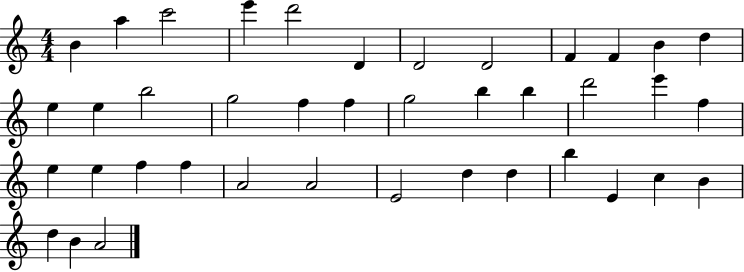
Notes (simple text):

B4/q A5/q C6/h E6/q D6/h D4/q D4/h D4/h F4/q F4/q B4/q D5/q E5/q E5/q B5/h G5/h F5/q F5/q G5/h B5/q B5/q D6/h E6/q F5/q E5/q E5/q F5/q F5/q A4/h A4/h E4/h D5/q D5/q B5/q E4/q C5/q B4/q D5/q B4/q A4/h